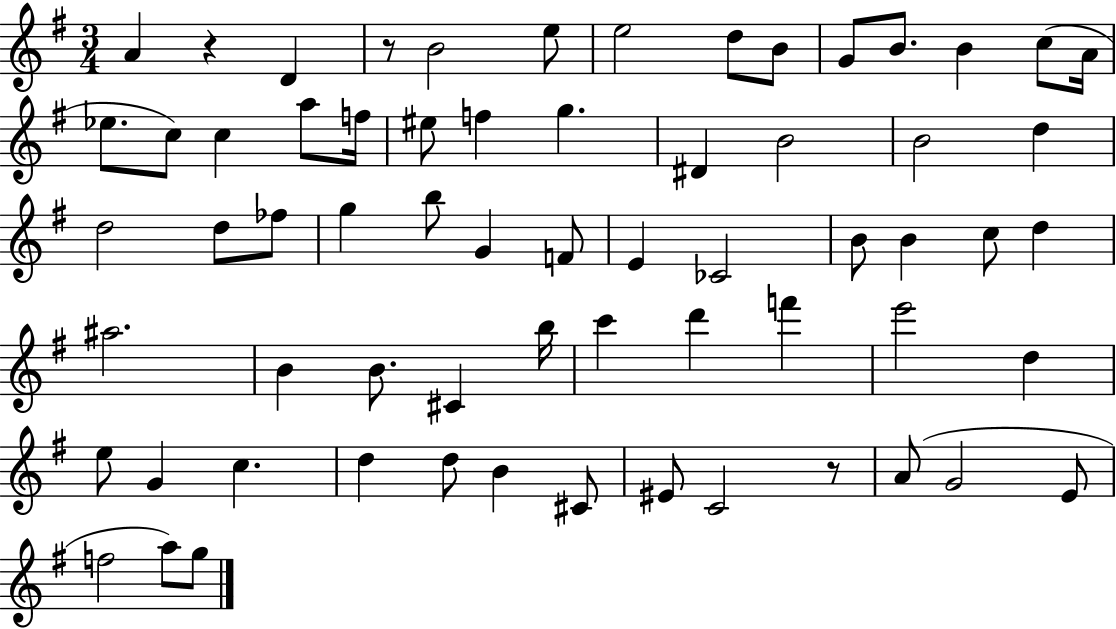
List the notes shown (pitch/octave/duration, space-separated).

A4/q R/q D4/q R/e B4/h E5/e E5/h D5/e B4/e G4/e B4/e. B4/q C5/e A4/s Eb5/e. C5/e C5/q A5/e F5/s E#5/e F5/q G5/q. D#4/q B4/h B4/h D5/q D5/h D5/e Fb5/e G5/q B5/e G4/q F4/e E4/q Cb4/h B4/e B4/q C5/e D5/q A#5/h. B4/q B4/e. C#4/q B5/s C6/q D6/q F6/q E6/h D5/q E5/e G4/q C5/q. D5/q D5/e B4/q C#4/e E#4/e C4/h R/e A4/e G4/h E4/e F5/h A5/e G5/e